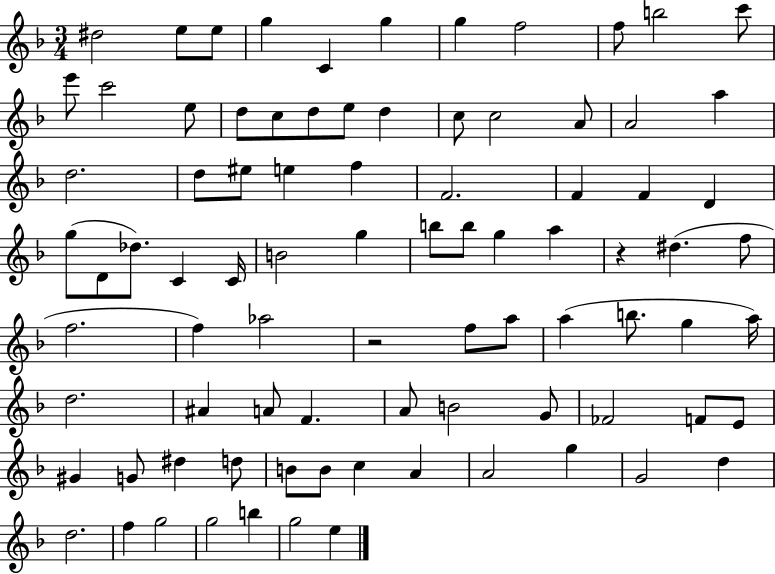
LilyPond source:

{
  \clef treble
  \numericTimeSignature
  \time 3/4
  \key f \major
  dis''2 e''8 e''8 | g''4 c'4 g''4 | g''4 f''2 | f''8 b''2 c'''8 | \break e'''8 c'''2 e''8 | d''8 c''8 d''8 e''8 d''4 | c''8 c''2 a'8 | a'2 a''4 | \break d''2. | d''8 eis''8 e''4 f''4 | f'2. | f'4 f'4 d'4 | \break g''8( d'8 des''8.) c'4 c'16 | b'2 g''4 | b''8 b''8 g''4 a''4 | r4 dis''4.( f''8 | \break f''2. | f''4) aes''2 | r2 f''8 a''8 | a''4( b''8. g''4 a''16) | \break d''2. | ais'4 a'8 f'4. | a'8 b'2 g'8 | fes'2 f'8 e'8 | \break gis'4 g'8 dis''4 d''8 | b'8 b'8 c''4 a'4 | a'2 g''4 | g'2 d''4 | \break d''2. | f''4 g''2 | g''2 b''4 | g''2 e''4 | \break \bar "|."
}